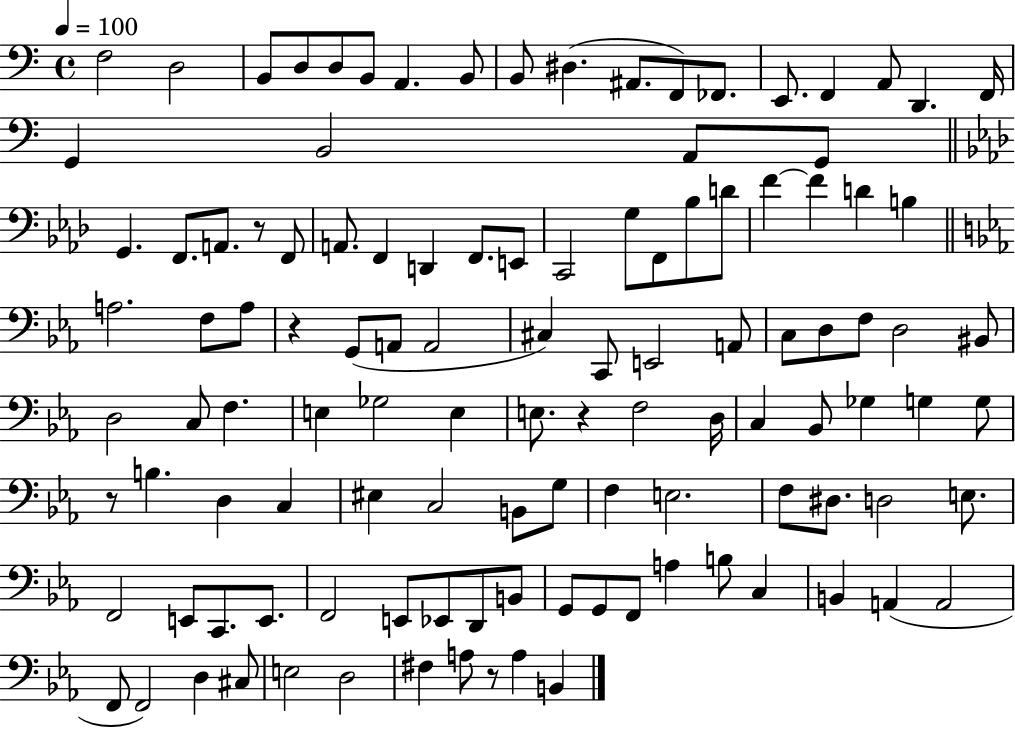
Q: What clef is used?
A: bass